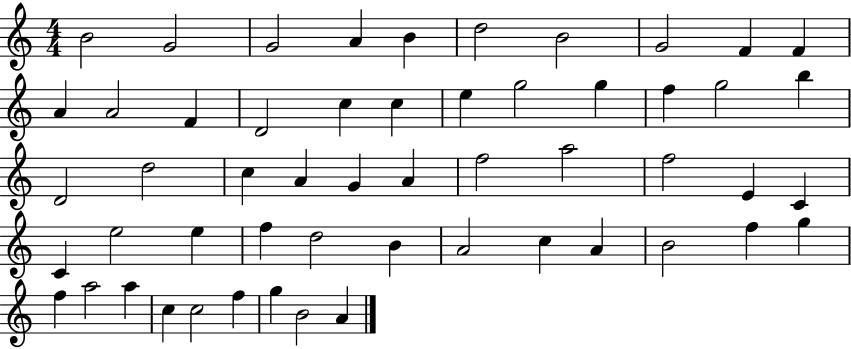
B4/h G4/h G4/h A4/q B4/q D5/h B4/h G4/h F4/q F4/q A4/q A4/h F4/q D4/h C5/q C5/q E5/q G5/h G5/q F5/q G5/h B5/q D4/h D5/h C5/q A4/q G4/q A4/q F5/h A5/h F5/h E4/q C4/q C4/q E5/h E5/q F5/q D5/h B4/q A4/h C5/q A4/q B4/h F5/q G5/q F5/q A5/h A5/q C5/q C5/h F5/q G5/q B4/h A4/q